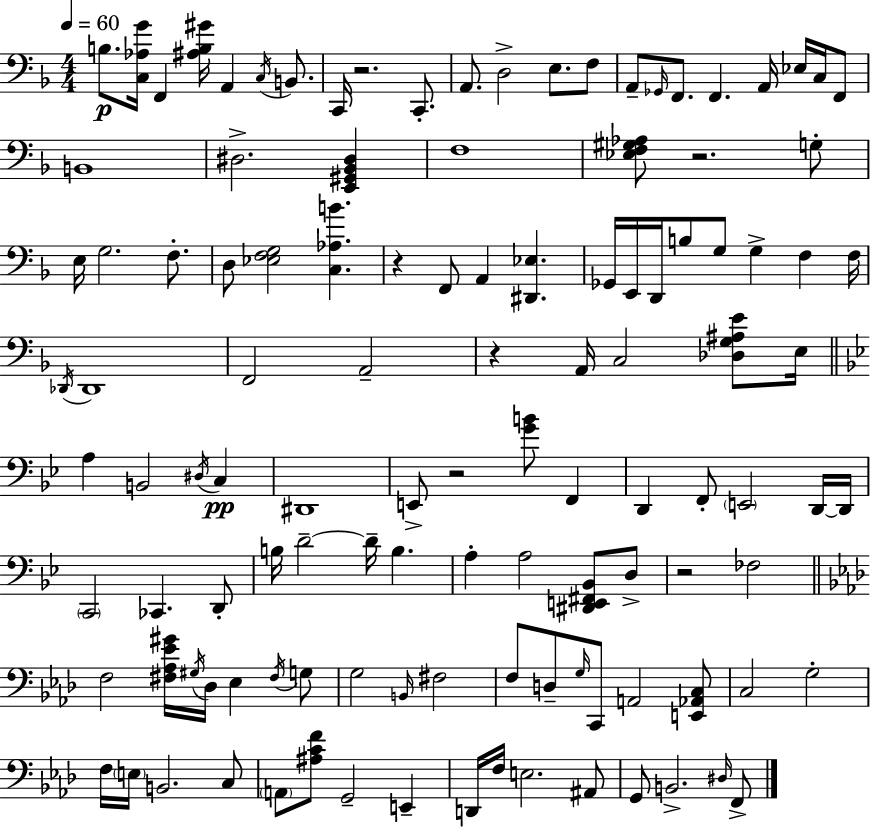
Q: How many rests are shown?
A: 6